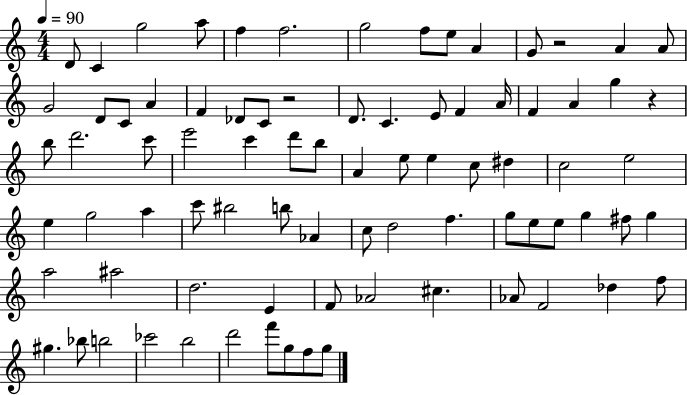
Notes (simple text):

D4/e C4/q G5/h A5/e F5/q F5/h. G5/h F5/e E5/e A4/q G4/e R/h A4/q A4/e G4/h D4/e C4/e A4/q F4/q Db4/e C4/e R/h D4/e. C4/q. E4/e F4/q A4/s F4/q A4/q G5/q R/q B5/e D6/h. C6/e E6/h C6/q D6/e B5/e A4/q E5/e E5/q C5/e D#5/q C5/h E5/h E5/q G5/h A5/q C6/e B#5/h B5/e Ab4/q C5/e D5/h F5/q. G5/e E5/e E5/e G5/q F#5/e G5/q A5/h A#5/h D5/h. E4/q F4/e Ab4/h C#5/q. Ab4/e F4/h Db5/q F5/e G#5/q. Bb5/e B5/h Cb6/h B5/h D6/h F6/e G5/e F5/e G5/e